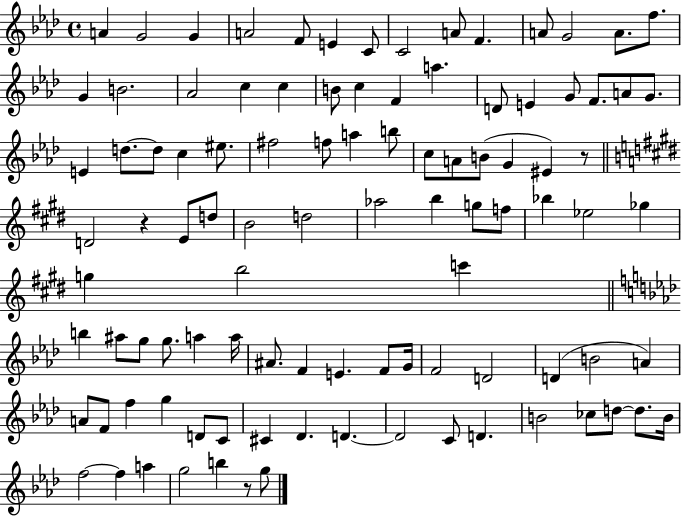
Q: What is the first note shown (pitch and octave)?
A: A4